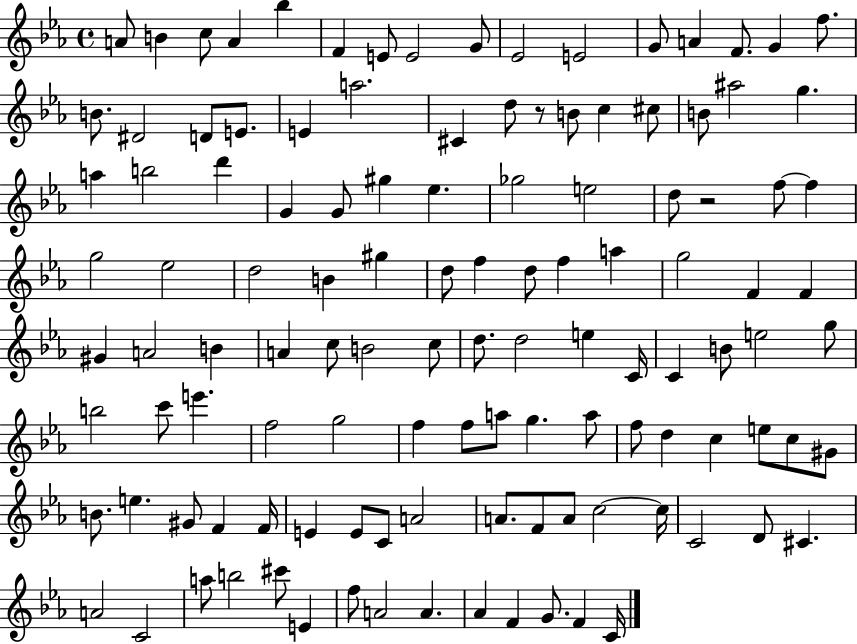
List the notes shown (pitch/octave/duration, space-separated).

A4/e B4/q C5/e A4/q Bb5/q F4/q E4/e E4/h G4/e Eb4/h E4/h G4/e A4/q F4/e. G4/q F5/e. B4/e. D#4/h D4/e E4/e. E4/q A5/h. C#4/q D5/e R/e B4/e C5/q C#5/e B4/e A#5/h G5/q. A5/q B5/h D6/q G4/q G4/e G#5/q Eb5/q. Gb5/h E5/h D5/e R/h F5/e F5/q G5/h Eb5/h D5/h B4/q G#5/q D5/e F5/q D5/e F5/q A5/q G5/h F4/q F4/q G#4/q A4/h B4/q A4/q C5/e B4/h C5/e D5/e. D5/h E5/q C4/s C4/q B4/e E5/h G5/e B5/h C6/e E6/q. F5/h G5/h F5/q F5/e A5/e G5/q. A5/e F5/e D5/q C5/q E5/e C5/e G#4/e B4/e. E5/q. G#4/e F4/q F4/s E4/q E4/e C4/e A4/h A4/e. F4/e A4/e C5/h C5/s C4/h D4/e C#4/q. A4/h C4/h A5/e B5/h C#6/e E4/q F5/e A4/h A4/q. Ab4/q F4/q G4/e. F4/q C4/s